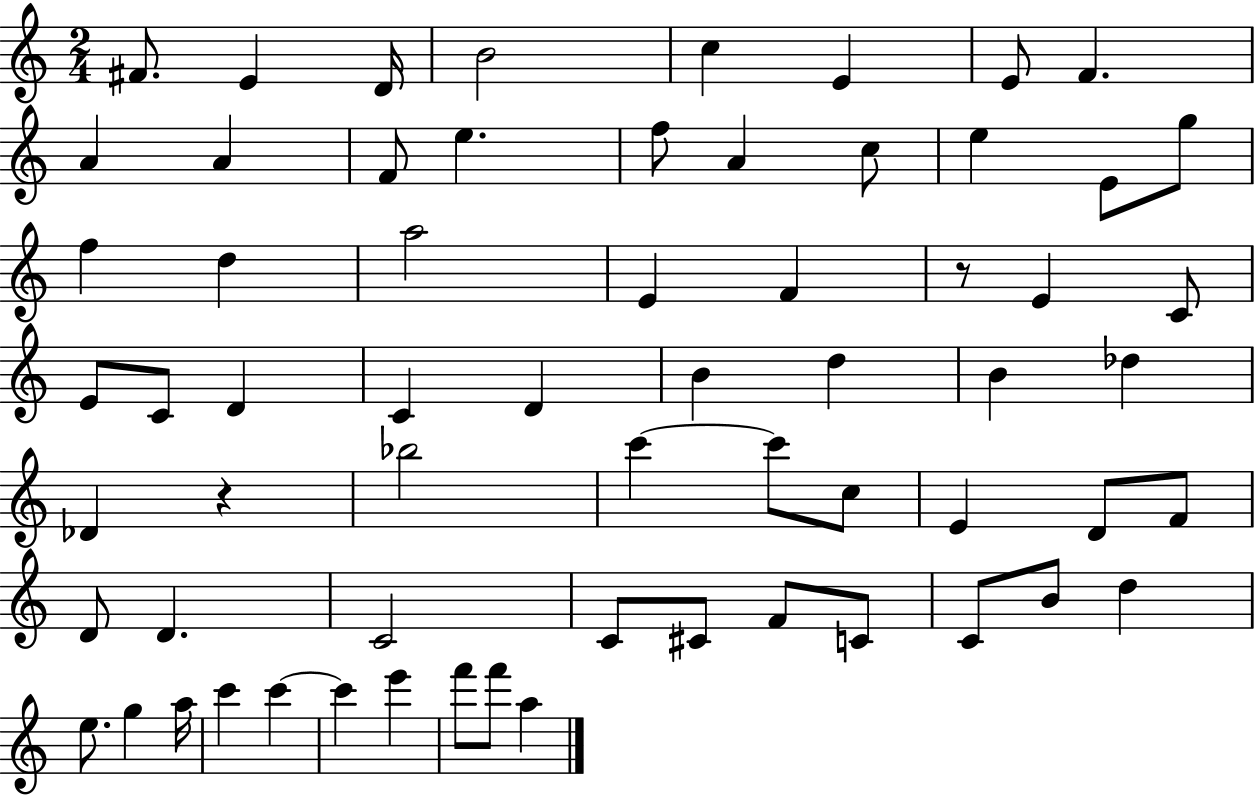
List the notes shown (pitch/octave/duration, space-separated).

F#4/e. E4/q D4/s B4/h C5/q E4/q E4/e F4/q. A4/q A4/q F4/e E5/q. F5/e A4/q C5/e E5/q E4/e G5/e F5/q D5/q A5/h E4/q F4/q R/e E4/q C4/e E4/e C4/e D4/q C4/q D4/q B4/q D5/q B4/q Db5/q Db4/q R/q Bb5/h C6/q C6/e C5/e E4/q D4/e F4/e D4/e D4/q. C4/h C4/e C#4/e F4/e C4/e C4/e B4/e D5/q E5/e. G5/q A5/s C6/q C6/q C6/q E6/q F6/e F6/e A5/q